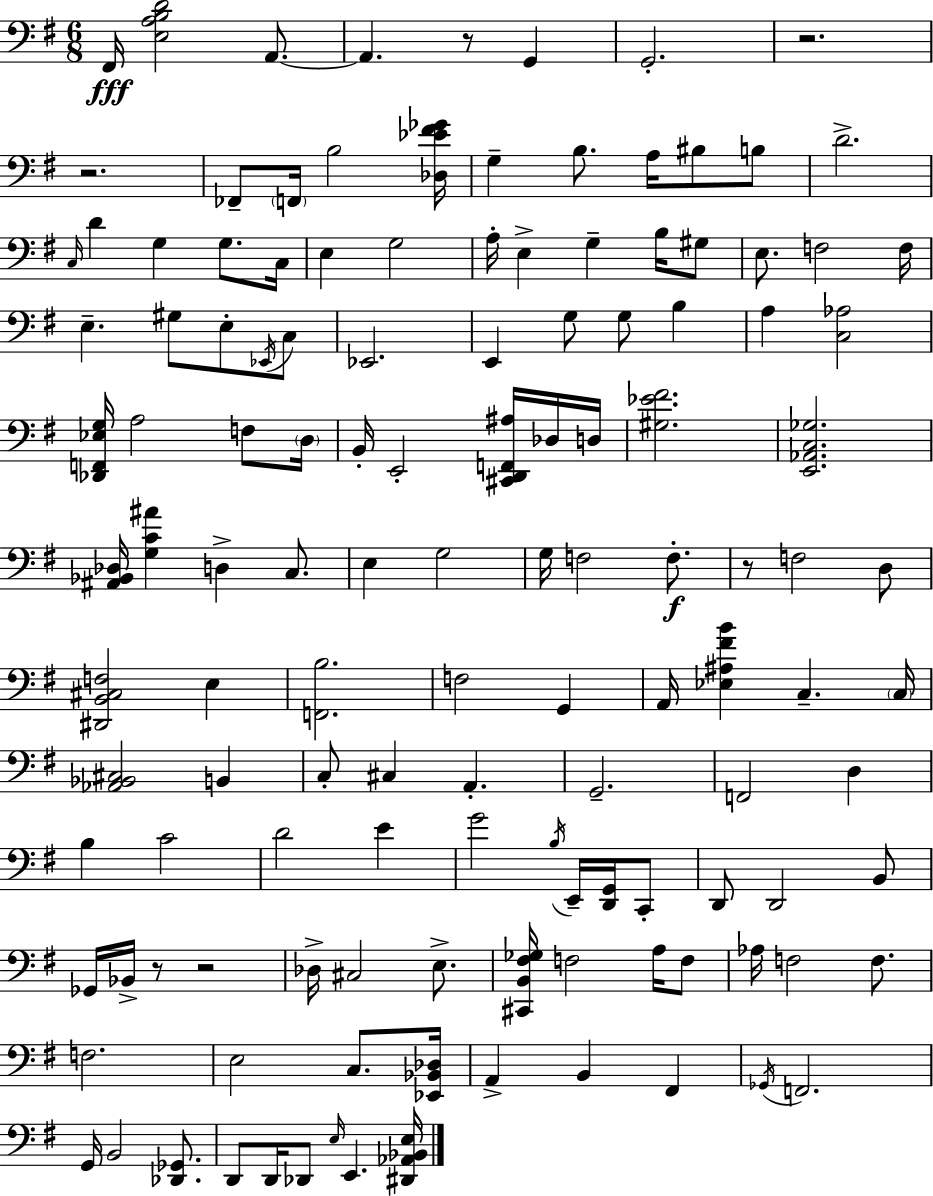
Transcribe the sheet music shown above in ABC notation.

X:1
T:
M:6/8
L:1/8
K:Em clef=bass
!fff!F,,/2 [E,A,B,D]4 A,,3/2- | A,,3 z G,,2 | .G,,6 | z6 |
z6 | !tenuto!_F,, =F,,/2 B,4 [_D,_E^F_G]/2 | !tenuto!G,2 B,3/2 A,/2 ^B, =B, | !accent!D6 |
{C,/2} D2 G,2 G,3/2 C,/2 | E,2 G,4 | .A,/2 !accent!E,2 !tenuto!G,2 B,/2 ^G, | E,3/2 =F,4 =F,/2 |
!tenuto!E,3 ^G, .E, {/_E,,/2} C, | _E,,6 | E,,2 G, G, B,2 | A,2 [C,_A,]4 |
[_D,,=F,,_E,G,]/2 A,4 =F, =D,/2 | .B,,/2 .E,,4 [^C,,D,,=F,,^A,]/2 _D,/2 =D,/2 | [^G,_EF]6 | [E,,_A,,C,_G,]6 |
[^A,,_B,,_D,]/2 [G,C^A]2 !accent!=D,2 C,3/2 | E,2 G,4 | G,/2 =F,4 !f!.=F,3/2 | z =F,4 D, |
[^D,,B,,^C,=F,]4 E,2 | [=F,,B,]6 | =F,4 G,,2 | A,,/2 [_E,^A,FB]2 !tenuto!C,3 C,/2 |
[_A,,_B,,^C,]4 =B,,2 | .C, ^C,2 .A,,3 | !tenuto!G,,6 | =F,,4 D,2 |
B,2 C4 | D4 E2 | G4 {/B,/2} !tenuto!E,,/2 [D,,G,,]/2 .C,, | D,, D,,4 B,, |
_G,,/2 !accent!_B,,/2 z z4 | !accent!_D,/2 ^C,4 !accent!E,3/2 | [^C,,B,,F,_G,]/2 =F,4 A,/2 =F, | _A,/2 =F,4 =F,3/2 |
=F,6 | E,4 C,3/2 [_E,,_B,,_D,]/2 | !accent!A,,2 B,,2 F,,2 | {/_G,,/2} =F,,6 |
G,,/2 B,,4 [_D,,_G,,]3/2 | D,, D,,/2 _D,, {E,/2} E,,3 [^D,,_A,,_B,,E,]/2 |]